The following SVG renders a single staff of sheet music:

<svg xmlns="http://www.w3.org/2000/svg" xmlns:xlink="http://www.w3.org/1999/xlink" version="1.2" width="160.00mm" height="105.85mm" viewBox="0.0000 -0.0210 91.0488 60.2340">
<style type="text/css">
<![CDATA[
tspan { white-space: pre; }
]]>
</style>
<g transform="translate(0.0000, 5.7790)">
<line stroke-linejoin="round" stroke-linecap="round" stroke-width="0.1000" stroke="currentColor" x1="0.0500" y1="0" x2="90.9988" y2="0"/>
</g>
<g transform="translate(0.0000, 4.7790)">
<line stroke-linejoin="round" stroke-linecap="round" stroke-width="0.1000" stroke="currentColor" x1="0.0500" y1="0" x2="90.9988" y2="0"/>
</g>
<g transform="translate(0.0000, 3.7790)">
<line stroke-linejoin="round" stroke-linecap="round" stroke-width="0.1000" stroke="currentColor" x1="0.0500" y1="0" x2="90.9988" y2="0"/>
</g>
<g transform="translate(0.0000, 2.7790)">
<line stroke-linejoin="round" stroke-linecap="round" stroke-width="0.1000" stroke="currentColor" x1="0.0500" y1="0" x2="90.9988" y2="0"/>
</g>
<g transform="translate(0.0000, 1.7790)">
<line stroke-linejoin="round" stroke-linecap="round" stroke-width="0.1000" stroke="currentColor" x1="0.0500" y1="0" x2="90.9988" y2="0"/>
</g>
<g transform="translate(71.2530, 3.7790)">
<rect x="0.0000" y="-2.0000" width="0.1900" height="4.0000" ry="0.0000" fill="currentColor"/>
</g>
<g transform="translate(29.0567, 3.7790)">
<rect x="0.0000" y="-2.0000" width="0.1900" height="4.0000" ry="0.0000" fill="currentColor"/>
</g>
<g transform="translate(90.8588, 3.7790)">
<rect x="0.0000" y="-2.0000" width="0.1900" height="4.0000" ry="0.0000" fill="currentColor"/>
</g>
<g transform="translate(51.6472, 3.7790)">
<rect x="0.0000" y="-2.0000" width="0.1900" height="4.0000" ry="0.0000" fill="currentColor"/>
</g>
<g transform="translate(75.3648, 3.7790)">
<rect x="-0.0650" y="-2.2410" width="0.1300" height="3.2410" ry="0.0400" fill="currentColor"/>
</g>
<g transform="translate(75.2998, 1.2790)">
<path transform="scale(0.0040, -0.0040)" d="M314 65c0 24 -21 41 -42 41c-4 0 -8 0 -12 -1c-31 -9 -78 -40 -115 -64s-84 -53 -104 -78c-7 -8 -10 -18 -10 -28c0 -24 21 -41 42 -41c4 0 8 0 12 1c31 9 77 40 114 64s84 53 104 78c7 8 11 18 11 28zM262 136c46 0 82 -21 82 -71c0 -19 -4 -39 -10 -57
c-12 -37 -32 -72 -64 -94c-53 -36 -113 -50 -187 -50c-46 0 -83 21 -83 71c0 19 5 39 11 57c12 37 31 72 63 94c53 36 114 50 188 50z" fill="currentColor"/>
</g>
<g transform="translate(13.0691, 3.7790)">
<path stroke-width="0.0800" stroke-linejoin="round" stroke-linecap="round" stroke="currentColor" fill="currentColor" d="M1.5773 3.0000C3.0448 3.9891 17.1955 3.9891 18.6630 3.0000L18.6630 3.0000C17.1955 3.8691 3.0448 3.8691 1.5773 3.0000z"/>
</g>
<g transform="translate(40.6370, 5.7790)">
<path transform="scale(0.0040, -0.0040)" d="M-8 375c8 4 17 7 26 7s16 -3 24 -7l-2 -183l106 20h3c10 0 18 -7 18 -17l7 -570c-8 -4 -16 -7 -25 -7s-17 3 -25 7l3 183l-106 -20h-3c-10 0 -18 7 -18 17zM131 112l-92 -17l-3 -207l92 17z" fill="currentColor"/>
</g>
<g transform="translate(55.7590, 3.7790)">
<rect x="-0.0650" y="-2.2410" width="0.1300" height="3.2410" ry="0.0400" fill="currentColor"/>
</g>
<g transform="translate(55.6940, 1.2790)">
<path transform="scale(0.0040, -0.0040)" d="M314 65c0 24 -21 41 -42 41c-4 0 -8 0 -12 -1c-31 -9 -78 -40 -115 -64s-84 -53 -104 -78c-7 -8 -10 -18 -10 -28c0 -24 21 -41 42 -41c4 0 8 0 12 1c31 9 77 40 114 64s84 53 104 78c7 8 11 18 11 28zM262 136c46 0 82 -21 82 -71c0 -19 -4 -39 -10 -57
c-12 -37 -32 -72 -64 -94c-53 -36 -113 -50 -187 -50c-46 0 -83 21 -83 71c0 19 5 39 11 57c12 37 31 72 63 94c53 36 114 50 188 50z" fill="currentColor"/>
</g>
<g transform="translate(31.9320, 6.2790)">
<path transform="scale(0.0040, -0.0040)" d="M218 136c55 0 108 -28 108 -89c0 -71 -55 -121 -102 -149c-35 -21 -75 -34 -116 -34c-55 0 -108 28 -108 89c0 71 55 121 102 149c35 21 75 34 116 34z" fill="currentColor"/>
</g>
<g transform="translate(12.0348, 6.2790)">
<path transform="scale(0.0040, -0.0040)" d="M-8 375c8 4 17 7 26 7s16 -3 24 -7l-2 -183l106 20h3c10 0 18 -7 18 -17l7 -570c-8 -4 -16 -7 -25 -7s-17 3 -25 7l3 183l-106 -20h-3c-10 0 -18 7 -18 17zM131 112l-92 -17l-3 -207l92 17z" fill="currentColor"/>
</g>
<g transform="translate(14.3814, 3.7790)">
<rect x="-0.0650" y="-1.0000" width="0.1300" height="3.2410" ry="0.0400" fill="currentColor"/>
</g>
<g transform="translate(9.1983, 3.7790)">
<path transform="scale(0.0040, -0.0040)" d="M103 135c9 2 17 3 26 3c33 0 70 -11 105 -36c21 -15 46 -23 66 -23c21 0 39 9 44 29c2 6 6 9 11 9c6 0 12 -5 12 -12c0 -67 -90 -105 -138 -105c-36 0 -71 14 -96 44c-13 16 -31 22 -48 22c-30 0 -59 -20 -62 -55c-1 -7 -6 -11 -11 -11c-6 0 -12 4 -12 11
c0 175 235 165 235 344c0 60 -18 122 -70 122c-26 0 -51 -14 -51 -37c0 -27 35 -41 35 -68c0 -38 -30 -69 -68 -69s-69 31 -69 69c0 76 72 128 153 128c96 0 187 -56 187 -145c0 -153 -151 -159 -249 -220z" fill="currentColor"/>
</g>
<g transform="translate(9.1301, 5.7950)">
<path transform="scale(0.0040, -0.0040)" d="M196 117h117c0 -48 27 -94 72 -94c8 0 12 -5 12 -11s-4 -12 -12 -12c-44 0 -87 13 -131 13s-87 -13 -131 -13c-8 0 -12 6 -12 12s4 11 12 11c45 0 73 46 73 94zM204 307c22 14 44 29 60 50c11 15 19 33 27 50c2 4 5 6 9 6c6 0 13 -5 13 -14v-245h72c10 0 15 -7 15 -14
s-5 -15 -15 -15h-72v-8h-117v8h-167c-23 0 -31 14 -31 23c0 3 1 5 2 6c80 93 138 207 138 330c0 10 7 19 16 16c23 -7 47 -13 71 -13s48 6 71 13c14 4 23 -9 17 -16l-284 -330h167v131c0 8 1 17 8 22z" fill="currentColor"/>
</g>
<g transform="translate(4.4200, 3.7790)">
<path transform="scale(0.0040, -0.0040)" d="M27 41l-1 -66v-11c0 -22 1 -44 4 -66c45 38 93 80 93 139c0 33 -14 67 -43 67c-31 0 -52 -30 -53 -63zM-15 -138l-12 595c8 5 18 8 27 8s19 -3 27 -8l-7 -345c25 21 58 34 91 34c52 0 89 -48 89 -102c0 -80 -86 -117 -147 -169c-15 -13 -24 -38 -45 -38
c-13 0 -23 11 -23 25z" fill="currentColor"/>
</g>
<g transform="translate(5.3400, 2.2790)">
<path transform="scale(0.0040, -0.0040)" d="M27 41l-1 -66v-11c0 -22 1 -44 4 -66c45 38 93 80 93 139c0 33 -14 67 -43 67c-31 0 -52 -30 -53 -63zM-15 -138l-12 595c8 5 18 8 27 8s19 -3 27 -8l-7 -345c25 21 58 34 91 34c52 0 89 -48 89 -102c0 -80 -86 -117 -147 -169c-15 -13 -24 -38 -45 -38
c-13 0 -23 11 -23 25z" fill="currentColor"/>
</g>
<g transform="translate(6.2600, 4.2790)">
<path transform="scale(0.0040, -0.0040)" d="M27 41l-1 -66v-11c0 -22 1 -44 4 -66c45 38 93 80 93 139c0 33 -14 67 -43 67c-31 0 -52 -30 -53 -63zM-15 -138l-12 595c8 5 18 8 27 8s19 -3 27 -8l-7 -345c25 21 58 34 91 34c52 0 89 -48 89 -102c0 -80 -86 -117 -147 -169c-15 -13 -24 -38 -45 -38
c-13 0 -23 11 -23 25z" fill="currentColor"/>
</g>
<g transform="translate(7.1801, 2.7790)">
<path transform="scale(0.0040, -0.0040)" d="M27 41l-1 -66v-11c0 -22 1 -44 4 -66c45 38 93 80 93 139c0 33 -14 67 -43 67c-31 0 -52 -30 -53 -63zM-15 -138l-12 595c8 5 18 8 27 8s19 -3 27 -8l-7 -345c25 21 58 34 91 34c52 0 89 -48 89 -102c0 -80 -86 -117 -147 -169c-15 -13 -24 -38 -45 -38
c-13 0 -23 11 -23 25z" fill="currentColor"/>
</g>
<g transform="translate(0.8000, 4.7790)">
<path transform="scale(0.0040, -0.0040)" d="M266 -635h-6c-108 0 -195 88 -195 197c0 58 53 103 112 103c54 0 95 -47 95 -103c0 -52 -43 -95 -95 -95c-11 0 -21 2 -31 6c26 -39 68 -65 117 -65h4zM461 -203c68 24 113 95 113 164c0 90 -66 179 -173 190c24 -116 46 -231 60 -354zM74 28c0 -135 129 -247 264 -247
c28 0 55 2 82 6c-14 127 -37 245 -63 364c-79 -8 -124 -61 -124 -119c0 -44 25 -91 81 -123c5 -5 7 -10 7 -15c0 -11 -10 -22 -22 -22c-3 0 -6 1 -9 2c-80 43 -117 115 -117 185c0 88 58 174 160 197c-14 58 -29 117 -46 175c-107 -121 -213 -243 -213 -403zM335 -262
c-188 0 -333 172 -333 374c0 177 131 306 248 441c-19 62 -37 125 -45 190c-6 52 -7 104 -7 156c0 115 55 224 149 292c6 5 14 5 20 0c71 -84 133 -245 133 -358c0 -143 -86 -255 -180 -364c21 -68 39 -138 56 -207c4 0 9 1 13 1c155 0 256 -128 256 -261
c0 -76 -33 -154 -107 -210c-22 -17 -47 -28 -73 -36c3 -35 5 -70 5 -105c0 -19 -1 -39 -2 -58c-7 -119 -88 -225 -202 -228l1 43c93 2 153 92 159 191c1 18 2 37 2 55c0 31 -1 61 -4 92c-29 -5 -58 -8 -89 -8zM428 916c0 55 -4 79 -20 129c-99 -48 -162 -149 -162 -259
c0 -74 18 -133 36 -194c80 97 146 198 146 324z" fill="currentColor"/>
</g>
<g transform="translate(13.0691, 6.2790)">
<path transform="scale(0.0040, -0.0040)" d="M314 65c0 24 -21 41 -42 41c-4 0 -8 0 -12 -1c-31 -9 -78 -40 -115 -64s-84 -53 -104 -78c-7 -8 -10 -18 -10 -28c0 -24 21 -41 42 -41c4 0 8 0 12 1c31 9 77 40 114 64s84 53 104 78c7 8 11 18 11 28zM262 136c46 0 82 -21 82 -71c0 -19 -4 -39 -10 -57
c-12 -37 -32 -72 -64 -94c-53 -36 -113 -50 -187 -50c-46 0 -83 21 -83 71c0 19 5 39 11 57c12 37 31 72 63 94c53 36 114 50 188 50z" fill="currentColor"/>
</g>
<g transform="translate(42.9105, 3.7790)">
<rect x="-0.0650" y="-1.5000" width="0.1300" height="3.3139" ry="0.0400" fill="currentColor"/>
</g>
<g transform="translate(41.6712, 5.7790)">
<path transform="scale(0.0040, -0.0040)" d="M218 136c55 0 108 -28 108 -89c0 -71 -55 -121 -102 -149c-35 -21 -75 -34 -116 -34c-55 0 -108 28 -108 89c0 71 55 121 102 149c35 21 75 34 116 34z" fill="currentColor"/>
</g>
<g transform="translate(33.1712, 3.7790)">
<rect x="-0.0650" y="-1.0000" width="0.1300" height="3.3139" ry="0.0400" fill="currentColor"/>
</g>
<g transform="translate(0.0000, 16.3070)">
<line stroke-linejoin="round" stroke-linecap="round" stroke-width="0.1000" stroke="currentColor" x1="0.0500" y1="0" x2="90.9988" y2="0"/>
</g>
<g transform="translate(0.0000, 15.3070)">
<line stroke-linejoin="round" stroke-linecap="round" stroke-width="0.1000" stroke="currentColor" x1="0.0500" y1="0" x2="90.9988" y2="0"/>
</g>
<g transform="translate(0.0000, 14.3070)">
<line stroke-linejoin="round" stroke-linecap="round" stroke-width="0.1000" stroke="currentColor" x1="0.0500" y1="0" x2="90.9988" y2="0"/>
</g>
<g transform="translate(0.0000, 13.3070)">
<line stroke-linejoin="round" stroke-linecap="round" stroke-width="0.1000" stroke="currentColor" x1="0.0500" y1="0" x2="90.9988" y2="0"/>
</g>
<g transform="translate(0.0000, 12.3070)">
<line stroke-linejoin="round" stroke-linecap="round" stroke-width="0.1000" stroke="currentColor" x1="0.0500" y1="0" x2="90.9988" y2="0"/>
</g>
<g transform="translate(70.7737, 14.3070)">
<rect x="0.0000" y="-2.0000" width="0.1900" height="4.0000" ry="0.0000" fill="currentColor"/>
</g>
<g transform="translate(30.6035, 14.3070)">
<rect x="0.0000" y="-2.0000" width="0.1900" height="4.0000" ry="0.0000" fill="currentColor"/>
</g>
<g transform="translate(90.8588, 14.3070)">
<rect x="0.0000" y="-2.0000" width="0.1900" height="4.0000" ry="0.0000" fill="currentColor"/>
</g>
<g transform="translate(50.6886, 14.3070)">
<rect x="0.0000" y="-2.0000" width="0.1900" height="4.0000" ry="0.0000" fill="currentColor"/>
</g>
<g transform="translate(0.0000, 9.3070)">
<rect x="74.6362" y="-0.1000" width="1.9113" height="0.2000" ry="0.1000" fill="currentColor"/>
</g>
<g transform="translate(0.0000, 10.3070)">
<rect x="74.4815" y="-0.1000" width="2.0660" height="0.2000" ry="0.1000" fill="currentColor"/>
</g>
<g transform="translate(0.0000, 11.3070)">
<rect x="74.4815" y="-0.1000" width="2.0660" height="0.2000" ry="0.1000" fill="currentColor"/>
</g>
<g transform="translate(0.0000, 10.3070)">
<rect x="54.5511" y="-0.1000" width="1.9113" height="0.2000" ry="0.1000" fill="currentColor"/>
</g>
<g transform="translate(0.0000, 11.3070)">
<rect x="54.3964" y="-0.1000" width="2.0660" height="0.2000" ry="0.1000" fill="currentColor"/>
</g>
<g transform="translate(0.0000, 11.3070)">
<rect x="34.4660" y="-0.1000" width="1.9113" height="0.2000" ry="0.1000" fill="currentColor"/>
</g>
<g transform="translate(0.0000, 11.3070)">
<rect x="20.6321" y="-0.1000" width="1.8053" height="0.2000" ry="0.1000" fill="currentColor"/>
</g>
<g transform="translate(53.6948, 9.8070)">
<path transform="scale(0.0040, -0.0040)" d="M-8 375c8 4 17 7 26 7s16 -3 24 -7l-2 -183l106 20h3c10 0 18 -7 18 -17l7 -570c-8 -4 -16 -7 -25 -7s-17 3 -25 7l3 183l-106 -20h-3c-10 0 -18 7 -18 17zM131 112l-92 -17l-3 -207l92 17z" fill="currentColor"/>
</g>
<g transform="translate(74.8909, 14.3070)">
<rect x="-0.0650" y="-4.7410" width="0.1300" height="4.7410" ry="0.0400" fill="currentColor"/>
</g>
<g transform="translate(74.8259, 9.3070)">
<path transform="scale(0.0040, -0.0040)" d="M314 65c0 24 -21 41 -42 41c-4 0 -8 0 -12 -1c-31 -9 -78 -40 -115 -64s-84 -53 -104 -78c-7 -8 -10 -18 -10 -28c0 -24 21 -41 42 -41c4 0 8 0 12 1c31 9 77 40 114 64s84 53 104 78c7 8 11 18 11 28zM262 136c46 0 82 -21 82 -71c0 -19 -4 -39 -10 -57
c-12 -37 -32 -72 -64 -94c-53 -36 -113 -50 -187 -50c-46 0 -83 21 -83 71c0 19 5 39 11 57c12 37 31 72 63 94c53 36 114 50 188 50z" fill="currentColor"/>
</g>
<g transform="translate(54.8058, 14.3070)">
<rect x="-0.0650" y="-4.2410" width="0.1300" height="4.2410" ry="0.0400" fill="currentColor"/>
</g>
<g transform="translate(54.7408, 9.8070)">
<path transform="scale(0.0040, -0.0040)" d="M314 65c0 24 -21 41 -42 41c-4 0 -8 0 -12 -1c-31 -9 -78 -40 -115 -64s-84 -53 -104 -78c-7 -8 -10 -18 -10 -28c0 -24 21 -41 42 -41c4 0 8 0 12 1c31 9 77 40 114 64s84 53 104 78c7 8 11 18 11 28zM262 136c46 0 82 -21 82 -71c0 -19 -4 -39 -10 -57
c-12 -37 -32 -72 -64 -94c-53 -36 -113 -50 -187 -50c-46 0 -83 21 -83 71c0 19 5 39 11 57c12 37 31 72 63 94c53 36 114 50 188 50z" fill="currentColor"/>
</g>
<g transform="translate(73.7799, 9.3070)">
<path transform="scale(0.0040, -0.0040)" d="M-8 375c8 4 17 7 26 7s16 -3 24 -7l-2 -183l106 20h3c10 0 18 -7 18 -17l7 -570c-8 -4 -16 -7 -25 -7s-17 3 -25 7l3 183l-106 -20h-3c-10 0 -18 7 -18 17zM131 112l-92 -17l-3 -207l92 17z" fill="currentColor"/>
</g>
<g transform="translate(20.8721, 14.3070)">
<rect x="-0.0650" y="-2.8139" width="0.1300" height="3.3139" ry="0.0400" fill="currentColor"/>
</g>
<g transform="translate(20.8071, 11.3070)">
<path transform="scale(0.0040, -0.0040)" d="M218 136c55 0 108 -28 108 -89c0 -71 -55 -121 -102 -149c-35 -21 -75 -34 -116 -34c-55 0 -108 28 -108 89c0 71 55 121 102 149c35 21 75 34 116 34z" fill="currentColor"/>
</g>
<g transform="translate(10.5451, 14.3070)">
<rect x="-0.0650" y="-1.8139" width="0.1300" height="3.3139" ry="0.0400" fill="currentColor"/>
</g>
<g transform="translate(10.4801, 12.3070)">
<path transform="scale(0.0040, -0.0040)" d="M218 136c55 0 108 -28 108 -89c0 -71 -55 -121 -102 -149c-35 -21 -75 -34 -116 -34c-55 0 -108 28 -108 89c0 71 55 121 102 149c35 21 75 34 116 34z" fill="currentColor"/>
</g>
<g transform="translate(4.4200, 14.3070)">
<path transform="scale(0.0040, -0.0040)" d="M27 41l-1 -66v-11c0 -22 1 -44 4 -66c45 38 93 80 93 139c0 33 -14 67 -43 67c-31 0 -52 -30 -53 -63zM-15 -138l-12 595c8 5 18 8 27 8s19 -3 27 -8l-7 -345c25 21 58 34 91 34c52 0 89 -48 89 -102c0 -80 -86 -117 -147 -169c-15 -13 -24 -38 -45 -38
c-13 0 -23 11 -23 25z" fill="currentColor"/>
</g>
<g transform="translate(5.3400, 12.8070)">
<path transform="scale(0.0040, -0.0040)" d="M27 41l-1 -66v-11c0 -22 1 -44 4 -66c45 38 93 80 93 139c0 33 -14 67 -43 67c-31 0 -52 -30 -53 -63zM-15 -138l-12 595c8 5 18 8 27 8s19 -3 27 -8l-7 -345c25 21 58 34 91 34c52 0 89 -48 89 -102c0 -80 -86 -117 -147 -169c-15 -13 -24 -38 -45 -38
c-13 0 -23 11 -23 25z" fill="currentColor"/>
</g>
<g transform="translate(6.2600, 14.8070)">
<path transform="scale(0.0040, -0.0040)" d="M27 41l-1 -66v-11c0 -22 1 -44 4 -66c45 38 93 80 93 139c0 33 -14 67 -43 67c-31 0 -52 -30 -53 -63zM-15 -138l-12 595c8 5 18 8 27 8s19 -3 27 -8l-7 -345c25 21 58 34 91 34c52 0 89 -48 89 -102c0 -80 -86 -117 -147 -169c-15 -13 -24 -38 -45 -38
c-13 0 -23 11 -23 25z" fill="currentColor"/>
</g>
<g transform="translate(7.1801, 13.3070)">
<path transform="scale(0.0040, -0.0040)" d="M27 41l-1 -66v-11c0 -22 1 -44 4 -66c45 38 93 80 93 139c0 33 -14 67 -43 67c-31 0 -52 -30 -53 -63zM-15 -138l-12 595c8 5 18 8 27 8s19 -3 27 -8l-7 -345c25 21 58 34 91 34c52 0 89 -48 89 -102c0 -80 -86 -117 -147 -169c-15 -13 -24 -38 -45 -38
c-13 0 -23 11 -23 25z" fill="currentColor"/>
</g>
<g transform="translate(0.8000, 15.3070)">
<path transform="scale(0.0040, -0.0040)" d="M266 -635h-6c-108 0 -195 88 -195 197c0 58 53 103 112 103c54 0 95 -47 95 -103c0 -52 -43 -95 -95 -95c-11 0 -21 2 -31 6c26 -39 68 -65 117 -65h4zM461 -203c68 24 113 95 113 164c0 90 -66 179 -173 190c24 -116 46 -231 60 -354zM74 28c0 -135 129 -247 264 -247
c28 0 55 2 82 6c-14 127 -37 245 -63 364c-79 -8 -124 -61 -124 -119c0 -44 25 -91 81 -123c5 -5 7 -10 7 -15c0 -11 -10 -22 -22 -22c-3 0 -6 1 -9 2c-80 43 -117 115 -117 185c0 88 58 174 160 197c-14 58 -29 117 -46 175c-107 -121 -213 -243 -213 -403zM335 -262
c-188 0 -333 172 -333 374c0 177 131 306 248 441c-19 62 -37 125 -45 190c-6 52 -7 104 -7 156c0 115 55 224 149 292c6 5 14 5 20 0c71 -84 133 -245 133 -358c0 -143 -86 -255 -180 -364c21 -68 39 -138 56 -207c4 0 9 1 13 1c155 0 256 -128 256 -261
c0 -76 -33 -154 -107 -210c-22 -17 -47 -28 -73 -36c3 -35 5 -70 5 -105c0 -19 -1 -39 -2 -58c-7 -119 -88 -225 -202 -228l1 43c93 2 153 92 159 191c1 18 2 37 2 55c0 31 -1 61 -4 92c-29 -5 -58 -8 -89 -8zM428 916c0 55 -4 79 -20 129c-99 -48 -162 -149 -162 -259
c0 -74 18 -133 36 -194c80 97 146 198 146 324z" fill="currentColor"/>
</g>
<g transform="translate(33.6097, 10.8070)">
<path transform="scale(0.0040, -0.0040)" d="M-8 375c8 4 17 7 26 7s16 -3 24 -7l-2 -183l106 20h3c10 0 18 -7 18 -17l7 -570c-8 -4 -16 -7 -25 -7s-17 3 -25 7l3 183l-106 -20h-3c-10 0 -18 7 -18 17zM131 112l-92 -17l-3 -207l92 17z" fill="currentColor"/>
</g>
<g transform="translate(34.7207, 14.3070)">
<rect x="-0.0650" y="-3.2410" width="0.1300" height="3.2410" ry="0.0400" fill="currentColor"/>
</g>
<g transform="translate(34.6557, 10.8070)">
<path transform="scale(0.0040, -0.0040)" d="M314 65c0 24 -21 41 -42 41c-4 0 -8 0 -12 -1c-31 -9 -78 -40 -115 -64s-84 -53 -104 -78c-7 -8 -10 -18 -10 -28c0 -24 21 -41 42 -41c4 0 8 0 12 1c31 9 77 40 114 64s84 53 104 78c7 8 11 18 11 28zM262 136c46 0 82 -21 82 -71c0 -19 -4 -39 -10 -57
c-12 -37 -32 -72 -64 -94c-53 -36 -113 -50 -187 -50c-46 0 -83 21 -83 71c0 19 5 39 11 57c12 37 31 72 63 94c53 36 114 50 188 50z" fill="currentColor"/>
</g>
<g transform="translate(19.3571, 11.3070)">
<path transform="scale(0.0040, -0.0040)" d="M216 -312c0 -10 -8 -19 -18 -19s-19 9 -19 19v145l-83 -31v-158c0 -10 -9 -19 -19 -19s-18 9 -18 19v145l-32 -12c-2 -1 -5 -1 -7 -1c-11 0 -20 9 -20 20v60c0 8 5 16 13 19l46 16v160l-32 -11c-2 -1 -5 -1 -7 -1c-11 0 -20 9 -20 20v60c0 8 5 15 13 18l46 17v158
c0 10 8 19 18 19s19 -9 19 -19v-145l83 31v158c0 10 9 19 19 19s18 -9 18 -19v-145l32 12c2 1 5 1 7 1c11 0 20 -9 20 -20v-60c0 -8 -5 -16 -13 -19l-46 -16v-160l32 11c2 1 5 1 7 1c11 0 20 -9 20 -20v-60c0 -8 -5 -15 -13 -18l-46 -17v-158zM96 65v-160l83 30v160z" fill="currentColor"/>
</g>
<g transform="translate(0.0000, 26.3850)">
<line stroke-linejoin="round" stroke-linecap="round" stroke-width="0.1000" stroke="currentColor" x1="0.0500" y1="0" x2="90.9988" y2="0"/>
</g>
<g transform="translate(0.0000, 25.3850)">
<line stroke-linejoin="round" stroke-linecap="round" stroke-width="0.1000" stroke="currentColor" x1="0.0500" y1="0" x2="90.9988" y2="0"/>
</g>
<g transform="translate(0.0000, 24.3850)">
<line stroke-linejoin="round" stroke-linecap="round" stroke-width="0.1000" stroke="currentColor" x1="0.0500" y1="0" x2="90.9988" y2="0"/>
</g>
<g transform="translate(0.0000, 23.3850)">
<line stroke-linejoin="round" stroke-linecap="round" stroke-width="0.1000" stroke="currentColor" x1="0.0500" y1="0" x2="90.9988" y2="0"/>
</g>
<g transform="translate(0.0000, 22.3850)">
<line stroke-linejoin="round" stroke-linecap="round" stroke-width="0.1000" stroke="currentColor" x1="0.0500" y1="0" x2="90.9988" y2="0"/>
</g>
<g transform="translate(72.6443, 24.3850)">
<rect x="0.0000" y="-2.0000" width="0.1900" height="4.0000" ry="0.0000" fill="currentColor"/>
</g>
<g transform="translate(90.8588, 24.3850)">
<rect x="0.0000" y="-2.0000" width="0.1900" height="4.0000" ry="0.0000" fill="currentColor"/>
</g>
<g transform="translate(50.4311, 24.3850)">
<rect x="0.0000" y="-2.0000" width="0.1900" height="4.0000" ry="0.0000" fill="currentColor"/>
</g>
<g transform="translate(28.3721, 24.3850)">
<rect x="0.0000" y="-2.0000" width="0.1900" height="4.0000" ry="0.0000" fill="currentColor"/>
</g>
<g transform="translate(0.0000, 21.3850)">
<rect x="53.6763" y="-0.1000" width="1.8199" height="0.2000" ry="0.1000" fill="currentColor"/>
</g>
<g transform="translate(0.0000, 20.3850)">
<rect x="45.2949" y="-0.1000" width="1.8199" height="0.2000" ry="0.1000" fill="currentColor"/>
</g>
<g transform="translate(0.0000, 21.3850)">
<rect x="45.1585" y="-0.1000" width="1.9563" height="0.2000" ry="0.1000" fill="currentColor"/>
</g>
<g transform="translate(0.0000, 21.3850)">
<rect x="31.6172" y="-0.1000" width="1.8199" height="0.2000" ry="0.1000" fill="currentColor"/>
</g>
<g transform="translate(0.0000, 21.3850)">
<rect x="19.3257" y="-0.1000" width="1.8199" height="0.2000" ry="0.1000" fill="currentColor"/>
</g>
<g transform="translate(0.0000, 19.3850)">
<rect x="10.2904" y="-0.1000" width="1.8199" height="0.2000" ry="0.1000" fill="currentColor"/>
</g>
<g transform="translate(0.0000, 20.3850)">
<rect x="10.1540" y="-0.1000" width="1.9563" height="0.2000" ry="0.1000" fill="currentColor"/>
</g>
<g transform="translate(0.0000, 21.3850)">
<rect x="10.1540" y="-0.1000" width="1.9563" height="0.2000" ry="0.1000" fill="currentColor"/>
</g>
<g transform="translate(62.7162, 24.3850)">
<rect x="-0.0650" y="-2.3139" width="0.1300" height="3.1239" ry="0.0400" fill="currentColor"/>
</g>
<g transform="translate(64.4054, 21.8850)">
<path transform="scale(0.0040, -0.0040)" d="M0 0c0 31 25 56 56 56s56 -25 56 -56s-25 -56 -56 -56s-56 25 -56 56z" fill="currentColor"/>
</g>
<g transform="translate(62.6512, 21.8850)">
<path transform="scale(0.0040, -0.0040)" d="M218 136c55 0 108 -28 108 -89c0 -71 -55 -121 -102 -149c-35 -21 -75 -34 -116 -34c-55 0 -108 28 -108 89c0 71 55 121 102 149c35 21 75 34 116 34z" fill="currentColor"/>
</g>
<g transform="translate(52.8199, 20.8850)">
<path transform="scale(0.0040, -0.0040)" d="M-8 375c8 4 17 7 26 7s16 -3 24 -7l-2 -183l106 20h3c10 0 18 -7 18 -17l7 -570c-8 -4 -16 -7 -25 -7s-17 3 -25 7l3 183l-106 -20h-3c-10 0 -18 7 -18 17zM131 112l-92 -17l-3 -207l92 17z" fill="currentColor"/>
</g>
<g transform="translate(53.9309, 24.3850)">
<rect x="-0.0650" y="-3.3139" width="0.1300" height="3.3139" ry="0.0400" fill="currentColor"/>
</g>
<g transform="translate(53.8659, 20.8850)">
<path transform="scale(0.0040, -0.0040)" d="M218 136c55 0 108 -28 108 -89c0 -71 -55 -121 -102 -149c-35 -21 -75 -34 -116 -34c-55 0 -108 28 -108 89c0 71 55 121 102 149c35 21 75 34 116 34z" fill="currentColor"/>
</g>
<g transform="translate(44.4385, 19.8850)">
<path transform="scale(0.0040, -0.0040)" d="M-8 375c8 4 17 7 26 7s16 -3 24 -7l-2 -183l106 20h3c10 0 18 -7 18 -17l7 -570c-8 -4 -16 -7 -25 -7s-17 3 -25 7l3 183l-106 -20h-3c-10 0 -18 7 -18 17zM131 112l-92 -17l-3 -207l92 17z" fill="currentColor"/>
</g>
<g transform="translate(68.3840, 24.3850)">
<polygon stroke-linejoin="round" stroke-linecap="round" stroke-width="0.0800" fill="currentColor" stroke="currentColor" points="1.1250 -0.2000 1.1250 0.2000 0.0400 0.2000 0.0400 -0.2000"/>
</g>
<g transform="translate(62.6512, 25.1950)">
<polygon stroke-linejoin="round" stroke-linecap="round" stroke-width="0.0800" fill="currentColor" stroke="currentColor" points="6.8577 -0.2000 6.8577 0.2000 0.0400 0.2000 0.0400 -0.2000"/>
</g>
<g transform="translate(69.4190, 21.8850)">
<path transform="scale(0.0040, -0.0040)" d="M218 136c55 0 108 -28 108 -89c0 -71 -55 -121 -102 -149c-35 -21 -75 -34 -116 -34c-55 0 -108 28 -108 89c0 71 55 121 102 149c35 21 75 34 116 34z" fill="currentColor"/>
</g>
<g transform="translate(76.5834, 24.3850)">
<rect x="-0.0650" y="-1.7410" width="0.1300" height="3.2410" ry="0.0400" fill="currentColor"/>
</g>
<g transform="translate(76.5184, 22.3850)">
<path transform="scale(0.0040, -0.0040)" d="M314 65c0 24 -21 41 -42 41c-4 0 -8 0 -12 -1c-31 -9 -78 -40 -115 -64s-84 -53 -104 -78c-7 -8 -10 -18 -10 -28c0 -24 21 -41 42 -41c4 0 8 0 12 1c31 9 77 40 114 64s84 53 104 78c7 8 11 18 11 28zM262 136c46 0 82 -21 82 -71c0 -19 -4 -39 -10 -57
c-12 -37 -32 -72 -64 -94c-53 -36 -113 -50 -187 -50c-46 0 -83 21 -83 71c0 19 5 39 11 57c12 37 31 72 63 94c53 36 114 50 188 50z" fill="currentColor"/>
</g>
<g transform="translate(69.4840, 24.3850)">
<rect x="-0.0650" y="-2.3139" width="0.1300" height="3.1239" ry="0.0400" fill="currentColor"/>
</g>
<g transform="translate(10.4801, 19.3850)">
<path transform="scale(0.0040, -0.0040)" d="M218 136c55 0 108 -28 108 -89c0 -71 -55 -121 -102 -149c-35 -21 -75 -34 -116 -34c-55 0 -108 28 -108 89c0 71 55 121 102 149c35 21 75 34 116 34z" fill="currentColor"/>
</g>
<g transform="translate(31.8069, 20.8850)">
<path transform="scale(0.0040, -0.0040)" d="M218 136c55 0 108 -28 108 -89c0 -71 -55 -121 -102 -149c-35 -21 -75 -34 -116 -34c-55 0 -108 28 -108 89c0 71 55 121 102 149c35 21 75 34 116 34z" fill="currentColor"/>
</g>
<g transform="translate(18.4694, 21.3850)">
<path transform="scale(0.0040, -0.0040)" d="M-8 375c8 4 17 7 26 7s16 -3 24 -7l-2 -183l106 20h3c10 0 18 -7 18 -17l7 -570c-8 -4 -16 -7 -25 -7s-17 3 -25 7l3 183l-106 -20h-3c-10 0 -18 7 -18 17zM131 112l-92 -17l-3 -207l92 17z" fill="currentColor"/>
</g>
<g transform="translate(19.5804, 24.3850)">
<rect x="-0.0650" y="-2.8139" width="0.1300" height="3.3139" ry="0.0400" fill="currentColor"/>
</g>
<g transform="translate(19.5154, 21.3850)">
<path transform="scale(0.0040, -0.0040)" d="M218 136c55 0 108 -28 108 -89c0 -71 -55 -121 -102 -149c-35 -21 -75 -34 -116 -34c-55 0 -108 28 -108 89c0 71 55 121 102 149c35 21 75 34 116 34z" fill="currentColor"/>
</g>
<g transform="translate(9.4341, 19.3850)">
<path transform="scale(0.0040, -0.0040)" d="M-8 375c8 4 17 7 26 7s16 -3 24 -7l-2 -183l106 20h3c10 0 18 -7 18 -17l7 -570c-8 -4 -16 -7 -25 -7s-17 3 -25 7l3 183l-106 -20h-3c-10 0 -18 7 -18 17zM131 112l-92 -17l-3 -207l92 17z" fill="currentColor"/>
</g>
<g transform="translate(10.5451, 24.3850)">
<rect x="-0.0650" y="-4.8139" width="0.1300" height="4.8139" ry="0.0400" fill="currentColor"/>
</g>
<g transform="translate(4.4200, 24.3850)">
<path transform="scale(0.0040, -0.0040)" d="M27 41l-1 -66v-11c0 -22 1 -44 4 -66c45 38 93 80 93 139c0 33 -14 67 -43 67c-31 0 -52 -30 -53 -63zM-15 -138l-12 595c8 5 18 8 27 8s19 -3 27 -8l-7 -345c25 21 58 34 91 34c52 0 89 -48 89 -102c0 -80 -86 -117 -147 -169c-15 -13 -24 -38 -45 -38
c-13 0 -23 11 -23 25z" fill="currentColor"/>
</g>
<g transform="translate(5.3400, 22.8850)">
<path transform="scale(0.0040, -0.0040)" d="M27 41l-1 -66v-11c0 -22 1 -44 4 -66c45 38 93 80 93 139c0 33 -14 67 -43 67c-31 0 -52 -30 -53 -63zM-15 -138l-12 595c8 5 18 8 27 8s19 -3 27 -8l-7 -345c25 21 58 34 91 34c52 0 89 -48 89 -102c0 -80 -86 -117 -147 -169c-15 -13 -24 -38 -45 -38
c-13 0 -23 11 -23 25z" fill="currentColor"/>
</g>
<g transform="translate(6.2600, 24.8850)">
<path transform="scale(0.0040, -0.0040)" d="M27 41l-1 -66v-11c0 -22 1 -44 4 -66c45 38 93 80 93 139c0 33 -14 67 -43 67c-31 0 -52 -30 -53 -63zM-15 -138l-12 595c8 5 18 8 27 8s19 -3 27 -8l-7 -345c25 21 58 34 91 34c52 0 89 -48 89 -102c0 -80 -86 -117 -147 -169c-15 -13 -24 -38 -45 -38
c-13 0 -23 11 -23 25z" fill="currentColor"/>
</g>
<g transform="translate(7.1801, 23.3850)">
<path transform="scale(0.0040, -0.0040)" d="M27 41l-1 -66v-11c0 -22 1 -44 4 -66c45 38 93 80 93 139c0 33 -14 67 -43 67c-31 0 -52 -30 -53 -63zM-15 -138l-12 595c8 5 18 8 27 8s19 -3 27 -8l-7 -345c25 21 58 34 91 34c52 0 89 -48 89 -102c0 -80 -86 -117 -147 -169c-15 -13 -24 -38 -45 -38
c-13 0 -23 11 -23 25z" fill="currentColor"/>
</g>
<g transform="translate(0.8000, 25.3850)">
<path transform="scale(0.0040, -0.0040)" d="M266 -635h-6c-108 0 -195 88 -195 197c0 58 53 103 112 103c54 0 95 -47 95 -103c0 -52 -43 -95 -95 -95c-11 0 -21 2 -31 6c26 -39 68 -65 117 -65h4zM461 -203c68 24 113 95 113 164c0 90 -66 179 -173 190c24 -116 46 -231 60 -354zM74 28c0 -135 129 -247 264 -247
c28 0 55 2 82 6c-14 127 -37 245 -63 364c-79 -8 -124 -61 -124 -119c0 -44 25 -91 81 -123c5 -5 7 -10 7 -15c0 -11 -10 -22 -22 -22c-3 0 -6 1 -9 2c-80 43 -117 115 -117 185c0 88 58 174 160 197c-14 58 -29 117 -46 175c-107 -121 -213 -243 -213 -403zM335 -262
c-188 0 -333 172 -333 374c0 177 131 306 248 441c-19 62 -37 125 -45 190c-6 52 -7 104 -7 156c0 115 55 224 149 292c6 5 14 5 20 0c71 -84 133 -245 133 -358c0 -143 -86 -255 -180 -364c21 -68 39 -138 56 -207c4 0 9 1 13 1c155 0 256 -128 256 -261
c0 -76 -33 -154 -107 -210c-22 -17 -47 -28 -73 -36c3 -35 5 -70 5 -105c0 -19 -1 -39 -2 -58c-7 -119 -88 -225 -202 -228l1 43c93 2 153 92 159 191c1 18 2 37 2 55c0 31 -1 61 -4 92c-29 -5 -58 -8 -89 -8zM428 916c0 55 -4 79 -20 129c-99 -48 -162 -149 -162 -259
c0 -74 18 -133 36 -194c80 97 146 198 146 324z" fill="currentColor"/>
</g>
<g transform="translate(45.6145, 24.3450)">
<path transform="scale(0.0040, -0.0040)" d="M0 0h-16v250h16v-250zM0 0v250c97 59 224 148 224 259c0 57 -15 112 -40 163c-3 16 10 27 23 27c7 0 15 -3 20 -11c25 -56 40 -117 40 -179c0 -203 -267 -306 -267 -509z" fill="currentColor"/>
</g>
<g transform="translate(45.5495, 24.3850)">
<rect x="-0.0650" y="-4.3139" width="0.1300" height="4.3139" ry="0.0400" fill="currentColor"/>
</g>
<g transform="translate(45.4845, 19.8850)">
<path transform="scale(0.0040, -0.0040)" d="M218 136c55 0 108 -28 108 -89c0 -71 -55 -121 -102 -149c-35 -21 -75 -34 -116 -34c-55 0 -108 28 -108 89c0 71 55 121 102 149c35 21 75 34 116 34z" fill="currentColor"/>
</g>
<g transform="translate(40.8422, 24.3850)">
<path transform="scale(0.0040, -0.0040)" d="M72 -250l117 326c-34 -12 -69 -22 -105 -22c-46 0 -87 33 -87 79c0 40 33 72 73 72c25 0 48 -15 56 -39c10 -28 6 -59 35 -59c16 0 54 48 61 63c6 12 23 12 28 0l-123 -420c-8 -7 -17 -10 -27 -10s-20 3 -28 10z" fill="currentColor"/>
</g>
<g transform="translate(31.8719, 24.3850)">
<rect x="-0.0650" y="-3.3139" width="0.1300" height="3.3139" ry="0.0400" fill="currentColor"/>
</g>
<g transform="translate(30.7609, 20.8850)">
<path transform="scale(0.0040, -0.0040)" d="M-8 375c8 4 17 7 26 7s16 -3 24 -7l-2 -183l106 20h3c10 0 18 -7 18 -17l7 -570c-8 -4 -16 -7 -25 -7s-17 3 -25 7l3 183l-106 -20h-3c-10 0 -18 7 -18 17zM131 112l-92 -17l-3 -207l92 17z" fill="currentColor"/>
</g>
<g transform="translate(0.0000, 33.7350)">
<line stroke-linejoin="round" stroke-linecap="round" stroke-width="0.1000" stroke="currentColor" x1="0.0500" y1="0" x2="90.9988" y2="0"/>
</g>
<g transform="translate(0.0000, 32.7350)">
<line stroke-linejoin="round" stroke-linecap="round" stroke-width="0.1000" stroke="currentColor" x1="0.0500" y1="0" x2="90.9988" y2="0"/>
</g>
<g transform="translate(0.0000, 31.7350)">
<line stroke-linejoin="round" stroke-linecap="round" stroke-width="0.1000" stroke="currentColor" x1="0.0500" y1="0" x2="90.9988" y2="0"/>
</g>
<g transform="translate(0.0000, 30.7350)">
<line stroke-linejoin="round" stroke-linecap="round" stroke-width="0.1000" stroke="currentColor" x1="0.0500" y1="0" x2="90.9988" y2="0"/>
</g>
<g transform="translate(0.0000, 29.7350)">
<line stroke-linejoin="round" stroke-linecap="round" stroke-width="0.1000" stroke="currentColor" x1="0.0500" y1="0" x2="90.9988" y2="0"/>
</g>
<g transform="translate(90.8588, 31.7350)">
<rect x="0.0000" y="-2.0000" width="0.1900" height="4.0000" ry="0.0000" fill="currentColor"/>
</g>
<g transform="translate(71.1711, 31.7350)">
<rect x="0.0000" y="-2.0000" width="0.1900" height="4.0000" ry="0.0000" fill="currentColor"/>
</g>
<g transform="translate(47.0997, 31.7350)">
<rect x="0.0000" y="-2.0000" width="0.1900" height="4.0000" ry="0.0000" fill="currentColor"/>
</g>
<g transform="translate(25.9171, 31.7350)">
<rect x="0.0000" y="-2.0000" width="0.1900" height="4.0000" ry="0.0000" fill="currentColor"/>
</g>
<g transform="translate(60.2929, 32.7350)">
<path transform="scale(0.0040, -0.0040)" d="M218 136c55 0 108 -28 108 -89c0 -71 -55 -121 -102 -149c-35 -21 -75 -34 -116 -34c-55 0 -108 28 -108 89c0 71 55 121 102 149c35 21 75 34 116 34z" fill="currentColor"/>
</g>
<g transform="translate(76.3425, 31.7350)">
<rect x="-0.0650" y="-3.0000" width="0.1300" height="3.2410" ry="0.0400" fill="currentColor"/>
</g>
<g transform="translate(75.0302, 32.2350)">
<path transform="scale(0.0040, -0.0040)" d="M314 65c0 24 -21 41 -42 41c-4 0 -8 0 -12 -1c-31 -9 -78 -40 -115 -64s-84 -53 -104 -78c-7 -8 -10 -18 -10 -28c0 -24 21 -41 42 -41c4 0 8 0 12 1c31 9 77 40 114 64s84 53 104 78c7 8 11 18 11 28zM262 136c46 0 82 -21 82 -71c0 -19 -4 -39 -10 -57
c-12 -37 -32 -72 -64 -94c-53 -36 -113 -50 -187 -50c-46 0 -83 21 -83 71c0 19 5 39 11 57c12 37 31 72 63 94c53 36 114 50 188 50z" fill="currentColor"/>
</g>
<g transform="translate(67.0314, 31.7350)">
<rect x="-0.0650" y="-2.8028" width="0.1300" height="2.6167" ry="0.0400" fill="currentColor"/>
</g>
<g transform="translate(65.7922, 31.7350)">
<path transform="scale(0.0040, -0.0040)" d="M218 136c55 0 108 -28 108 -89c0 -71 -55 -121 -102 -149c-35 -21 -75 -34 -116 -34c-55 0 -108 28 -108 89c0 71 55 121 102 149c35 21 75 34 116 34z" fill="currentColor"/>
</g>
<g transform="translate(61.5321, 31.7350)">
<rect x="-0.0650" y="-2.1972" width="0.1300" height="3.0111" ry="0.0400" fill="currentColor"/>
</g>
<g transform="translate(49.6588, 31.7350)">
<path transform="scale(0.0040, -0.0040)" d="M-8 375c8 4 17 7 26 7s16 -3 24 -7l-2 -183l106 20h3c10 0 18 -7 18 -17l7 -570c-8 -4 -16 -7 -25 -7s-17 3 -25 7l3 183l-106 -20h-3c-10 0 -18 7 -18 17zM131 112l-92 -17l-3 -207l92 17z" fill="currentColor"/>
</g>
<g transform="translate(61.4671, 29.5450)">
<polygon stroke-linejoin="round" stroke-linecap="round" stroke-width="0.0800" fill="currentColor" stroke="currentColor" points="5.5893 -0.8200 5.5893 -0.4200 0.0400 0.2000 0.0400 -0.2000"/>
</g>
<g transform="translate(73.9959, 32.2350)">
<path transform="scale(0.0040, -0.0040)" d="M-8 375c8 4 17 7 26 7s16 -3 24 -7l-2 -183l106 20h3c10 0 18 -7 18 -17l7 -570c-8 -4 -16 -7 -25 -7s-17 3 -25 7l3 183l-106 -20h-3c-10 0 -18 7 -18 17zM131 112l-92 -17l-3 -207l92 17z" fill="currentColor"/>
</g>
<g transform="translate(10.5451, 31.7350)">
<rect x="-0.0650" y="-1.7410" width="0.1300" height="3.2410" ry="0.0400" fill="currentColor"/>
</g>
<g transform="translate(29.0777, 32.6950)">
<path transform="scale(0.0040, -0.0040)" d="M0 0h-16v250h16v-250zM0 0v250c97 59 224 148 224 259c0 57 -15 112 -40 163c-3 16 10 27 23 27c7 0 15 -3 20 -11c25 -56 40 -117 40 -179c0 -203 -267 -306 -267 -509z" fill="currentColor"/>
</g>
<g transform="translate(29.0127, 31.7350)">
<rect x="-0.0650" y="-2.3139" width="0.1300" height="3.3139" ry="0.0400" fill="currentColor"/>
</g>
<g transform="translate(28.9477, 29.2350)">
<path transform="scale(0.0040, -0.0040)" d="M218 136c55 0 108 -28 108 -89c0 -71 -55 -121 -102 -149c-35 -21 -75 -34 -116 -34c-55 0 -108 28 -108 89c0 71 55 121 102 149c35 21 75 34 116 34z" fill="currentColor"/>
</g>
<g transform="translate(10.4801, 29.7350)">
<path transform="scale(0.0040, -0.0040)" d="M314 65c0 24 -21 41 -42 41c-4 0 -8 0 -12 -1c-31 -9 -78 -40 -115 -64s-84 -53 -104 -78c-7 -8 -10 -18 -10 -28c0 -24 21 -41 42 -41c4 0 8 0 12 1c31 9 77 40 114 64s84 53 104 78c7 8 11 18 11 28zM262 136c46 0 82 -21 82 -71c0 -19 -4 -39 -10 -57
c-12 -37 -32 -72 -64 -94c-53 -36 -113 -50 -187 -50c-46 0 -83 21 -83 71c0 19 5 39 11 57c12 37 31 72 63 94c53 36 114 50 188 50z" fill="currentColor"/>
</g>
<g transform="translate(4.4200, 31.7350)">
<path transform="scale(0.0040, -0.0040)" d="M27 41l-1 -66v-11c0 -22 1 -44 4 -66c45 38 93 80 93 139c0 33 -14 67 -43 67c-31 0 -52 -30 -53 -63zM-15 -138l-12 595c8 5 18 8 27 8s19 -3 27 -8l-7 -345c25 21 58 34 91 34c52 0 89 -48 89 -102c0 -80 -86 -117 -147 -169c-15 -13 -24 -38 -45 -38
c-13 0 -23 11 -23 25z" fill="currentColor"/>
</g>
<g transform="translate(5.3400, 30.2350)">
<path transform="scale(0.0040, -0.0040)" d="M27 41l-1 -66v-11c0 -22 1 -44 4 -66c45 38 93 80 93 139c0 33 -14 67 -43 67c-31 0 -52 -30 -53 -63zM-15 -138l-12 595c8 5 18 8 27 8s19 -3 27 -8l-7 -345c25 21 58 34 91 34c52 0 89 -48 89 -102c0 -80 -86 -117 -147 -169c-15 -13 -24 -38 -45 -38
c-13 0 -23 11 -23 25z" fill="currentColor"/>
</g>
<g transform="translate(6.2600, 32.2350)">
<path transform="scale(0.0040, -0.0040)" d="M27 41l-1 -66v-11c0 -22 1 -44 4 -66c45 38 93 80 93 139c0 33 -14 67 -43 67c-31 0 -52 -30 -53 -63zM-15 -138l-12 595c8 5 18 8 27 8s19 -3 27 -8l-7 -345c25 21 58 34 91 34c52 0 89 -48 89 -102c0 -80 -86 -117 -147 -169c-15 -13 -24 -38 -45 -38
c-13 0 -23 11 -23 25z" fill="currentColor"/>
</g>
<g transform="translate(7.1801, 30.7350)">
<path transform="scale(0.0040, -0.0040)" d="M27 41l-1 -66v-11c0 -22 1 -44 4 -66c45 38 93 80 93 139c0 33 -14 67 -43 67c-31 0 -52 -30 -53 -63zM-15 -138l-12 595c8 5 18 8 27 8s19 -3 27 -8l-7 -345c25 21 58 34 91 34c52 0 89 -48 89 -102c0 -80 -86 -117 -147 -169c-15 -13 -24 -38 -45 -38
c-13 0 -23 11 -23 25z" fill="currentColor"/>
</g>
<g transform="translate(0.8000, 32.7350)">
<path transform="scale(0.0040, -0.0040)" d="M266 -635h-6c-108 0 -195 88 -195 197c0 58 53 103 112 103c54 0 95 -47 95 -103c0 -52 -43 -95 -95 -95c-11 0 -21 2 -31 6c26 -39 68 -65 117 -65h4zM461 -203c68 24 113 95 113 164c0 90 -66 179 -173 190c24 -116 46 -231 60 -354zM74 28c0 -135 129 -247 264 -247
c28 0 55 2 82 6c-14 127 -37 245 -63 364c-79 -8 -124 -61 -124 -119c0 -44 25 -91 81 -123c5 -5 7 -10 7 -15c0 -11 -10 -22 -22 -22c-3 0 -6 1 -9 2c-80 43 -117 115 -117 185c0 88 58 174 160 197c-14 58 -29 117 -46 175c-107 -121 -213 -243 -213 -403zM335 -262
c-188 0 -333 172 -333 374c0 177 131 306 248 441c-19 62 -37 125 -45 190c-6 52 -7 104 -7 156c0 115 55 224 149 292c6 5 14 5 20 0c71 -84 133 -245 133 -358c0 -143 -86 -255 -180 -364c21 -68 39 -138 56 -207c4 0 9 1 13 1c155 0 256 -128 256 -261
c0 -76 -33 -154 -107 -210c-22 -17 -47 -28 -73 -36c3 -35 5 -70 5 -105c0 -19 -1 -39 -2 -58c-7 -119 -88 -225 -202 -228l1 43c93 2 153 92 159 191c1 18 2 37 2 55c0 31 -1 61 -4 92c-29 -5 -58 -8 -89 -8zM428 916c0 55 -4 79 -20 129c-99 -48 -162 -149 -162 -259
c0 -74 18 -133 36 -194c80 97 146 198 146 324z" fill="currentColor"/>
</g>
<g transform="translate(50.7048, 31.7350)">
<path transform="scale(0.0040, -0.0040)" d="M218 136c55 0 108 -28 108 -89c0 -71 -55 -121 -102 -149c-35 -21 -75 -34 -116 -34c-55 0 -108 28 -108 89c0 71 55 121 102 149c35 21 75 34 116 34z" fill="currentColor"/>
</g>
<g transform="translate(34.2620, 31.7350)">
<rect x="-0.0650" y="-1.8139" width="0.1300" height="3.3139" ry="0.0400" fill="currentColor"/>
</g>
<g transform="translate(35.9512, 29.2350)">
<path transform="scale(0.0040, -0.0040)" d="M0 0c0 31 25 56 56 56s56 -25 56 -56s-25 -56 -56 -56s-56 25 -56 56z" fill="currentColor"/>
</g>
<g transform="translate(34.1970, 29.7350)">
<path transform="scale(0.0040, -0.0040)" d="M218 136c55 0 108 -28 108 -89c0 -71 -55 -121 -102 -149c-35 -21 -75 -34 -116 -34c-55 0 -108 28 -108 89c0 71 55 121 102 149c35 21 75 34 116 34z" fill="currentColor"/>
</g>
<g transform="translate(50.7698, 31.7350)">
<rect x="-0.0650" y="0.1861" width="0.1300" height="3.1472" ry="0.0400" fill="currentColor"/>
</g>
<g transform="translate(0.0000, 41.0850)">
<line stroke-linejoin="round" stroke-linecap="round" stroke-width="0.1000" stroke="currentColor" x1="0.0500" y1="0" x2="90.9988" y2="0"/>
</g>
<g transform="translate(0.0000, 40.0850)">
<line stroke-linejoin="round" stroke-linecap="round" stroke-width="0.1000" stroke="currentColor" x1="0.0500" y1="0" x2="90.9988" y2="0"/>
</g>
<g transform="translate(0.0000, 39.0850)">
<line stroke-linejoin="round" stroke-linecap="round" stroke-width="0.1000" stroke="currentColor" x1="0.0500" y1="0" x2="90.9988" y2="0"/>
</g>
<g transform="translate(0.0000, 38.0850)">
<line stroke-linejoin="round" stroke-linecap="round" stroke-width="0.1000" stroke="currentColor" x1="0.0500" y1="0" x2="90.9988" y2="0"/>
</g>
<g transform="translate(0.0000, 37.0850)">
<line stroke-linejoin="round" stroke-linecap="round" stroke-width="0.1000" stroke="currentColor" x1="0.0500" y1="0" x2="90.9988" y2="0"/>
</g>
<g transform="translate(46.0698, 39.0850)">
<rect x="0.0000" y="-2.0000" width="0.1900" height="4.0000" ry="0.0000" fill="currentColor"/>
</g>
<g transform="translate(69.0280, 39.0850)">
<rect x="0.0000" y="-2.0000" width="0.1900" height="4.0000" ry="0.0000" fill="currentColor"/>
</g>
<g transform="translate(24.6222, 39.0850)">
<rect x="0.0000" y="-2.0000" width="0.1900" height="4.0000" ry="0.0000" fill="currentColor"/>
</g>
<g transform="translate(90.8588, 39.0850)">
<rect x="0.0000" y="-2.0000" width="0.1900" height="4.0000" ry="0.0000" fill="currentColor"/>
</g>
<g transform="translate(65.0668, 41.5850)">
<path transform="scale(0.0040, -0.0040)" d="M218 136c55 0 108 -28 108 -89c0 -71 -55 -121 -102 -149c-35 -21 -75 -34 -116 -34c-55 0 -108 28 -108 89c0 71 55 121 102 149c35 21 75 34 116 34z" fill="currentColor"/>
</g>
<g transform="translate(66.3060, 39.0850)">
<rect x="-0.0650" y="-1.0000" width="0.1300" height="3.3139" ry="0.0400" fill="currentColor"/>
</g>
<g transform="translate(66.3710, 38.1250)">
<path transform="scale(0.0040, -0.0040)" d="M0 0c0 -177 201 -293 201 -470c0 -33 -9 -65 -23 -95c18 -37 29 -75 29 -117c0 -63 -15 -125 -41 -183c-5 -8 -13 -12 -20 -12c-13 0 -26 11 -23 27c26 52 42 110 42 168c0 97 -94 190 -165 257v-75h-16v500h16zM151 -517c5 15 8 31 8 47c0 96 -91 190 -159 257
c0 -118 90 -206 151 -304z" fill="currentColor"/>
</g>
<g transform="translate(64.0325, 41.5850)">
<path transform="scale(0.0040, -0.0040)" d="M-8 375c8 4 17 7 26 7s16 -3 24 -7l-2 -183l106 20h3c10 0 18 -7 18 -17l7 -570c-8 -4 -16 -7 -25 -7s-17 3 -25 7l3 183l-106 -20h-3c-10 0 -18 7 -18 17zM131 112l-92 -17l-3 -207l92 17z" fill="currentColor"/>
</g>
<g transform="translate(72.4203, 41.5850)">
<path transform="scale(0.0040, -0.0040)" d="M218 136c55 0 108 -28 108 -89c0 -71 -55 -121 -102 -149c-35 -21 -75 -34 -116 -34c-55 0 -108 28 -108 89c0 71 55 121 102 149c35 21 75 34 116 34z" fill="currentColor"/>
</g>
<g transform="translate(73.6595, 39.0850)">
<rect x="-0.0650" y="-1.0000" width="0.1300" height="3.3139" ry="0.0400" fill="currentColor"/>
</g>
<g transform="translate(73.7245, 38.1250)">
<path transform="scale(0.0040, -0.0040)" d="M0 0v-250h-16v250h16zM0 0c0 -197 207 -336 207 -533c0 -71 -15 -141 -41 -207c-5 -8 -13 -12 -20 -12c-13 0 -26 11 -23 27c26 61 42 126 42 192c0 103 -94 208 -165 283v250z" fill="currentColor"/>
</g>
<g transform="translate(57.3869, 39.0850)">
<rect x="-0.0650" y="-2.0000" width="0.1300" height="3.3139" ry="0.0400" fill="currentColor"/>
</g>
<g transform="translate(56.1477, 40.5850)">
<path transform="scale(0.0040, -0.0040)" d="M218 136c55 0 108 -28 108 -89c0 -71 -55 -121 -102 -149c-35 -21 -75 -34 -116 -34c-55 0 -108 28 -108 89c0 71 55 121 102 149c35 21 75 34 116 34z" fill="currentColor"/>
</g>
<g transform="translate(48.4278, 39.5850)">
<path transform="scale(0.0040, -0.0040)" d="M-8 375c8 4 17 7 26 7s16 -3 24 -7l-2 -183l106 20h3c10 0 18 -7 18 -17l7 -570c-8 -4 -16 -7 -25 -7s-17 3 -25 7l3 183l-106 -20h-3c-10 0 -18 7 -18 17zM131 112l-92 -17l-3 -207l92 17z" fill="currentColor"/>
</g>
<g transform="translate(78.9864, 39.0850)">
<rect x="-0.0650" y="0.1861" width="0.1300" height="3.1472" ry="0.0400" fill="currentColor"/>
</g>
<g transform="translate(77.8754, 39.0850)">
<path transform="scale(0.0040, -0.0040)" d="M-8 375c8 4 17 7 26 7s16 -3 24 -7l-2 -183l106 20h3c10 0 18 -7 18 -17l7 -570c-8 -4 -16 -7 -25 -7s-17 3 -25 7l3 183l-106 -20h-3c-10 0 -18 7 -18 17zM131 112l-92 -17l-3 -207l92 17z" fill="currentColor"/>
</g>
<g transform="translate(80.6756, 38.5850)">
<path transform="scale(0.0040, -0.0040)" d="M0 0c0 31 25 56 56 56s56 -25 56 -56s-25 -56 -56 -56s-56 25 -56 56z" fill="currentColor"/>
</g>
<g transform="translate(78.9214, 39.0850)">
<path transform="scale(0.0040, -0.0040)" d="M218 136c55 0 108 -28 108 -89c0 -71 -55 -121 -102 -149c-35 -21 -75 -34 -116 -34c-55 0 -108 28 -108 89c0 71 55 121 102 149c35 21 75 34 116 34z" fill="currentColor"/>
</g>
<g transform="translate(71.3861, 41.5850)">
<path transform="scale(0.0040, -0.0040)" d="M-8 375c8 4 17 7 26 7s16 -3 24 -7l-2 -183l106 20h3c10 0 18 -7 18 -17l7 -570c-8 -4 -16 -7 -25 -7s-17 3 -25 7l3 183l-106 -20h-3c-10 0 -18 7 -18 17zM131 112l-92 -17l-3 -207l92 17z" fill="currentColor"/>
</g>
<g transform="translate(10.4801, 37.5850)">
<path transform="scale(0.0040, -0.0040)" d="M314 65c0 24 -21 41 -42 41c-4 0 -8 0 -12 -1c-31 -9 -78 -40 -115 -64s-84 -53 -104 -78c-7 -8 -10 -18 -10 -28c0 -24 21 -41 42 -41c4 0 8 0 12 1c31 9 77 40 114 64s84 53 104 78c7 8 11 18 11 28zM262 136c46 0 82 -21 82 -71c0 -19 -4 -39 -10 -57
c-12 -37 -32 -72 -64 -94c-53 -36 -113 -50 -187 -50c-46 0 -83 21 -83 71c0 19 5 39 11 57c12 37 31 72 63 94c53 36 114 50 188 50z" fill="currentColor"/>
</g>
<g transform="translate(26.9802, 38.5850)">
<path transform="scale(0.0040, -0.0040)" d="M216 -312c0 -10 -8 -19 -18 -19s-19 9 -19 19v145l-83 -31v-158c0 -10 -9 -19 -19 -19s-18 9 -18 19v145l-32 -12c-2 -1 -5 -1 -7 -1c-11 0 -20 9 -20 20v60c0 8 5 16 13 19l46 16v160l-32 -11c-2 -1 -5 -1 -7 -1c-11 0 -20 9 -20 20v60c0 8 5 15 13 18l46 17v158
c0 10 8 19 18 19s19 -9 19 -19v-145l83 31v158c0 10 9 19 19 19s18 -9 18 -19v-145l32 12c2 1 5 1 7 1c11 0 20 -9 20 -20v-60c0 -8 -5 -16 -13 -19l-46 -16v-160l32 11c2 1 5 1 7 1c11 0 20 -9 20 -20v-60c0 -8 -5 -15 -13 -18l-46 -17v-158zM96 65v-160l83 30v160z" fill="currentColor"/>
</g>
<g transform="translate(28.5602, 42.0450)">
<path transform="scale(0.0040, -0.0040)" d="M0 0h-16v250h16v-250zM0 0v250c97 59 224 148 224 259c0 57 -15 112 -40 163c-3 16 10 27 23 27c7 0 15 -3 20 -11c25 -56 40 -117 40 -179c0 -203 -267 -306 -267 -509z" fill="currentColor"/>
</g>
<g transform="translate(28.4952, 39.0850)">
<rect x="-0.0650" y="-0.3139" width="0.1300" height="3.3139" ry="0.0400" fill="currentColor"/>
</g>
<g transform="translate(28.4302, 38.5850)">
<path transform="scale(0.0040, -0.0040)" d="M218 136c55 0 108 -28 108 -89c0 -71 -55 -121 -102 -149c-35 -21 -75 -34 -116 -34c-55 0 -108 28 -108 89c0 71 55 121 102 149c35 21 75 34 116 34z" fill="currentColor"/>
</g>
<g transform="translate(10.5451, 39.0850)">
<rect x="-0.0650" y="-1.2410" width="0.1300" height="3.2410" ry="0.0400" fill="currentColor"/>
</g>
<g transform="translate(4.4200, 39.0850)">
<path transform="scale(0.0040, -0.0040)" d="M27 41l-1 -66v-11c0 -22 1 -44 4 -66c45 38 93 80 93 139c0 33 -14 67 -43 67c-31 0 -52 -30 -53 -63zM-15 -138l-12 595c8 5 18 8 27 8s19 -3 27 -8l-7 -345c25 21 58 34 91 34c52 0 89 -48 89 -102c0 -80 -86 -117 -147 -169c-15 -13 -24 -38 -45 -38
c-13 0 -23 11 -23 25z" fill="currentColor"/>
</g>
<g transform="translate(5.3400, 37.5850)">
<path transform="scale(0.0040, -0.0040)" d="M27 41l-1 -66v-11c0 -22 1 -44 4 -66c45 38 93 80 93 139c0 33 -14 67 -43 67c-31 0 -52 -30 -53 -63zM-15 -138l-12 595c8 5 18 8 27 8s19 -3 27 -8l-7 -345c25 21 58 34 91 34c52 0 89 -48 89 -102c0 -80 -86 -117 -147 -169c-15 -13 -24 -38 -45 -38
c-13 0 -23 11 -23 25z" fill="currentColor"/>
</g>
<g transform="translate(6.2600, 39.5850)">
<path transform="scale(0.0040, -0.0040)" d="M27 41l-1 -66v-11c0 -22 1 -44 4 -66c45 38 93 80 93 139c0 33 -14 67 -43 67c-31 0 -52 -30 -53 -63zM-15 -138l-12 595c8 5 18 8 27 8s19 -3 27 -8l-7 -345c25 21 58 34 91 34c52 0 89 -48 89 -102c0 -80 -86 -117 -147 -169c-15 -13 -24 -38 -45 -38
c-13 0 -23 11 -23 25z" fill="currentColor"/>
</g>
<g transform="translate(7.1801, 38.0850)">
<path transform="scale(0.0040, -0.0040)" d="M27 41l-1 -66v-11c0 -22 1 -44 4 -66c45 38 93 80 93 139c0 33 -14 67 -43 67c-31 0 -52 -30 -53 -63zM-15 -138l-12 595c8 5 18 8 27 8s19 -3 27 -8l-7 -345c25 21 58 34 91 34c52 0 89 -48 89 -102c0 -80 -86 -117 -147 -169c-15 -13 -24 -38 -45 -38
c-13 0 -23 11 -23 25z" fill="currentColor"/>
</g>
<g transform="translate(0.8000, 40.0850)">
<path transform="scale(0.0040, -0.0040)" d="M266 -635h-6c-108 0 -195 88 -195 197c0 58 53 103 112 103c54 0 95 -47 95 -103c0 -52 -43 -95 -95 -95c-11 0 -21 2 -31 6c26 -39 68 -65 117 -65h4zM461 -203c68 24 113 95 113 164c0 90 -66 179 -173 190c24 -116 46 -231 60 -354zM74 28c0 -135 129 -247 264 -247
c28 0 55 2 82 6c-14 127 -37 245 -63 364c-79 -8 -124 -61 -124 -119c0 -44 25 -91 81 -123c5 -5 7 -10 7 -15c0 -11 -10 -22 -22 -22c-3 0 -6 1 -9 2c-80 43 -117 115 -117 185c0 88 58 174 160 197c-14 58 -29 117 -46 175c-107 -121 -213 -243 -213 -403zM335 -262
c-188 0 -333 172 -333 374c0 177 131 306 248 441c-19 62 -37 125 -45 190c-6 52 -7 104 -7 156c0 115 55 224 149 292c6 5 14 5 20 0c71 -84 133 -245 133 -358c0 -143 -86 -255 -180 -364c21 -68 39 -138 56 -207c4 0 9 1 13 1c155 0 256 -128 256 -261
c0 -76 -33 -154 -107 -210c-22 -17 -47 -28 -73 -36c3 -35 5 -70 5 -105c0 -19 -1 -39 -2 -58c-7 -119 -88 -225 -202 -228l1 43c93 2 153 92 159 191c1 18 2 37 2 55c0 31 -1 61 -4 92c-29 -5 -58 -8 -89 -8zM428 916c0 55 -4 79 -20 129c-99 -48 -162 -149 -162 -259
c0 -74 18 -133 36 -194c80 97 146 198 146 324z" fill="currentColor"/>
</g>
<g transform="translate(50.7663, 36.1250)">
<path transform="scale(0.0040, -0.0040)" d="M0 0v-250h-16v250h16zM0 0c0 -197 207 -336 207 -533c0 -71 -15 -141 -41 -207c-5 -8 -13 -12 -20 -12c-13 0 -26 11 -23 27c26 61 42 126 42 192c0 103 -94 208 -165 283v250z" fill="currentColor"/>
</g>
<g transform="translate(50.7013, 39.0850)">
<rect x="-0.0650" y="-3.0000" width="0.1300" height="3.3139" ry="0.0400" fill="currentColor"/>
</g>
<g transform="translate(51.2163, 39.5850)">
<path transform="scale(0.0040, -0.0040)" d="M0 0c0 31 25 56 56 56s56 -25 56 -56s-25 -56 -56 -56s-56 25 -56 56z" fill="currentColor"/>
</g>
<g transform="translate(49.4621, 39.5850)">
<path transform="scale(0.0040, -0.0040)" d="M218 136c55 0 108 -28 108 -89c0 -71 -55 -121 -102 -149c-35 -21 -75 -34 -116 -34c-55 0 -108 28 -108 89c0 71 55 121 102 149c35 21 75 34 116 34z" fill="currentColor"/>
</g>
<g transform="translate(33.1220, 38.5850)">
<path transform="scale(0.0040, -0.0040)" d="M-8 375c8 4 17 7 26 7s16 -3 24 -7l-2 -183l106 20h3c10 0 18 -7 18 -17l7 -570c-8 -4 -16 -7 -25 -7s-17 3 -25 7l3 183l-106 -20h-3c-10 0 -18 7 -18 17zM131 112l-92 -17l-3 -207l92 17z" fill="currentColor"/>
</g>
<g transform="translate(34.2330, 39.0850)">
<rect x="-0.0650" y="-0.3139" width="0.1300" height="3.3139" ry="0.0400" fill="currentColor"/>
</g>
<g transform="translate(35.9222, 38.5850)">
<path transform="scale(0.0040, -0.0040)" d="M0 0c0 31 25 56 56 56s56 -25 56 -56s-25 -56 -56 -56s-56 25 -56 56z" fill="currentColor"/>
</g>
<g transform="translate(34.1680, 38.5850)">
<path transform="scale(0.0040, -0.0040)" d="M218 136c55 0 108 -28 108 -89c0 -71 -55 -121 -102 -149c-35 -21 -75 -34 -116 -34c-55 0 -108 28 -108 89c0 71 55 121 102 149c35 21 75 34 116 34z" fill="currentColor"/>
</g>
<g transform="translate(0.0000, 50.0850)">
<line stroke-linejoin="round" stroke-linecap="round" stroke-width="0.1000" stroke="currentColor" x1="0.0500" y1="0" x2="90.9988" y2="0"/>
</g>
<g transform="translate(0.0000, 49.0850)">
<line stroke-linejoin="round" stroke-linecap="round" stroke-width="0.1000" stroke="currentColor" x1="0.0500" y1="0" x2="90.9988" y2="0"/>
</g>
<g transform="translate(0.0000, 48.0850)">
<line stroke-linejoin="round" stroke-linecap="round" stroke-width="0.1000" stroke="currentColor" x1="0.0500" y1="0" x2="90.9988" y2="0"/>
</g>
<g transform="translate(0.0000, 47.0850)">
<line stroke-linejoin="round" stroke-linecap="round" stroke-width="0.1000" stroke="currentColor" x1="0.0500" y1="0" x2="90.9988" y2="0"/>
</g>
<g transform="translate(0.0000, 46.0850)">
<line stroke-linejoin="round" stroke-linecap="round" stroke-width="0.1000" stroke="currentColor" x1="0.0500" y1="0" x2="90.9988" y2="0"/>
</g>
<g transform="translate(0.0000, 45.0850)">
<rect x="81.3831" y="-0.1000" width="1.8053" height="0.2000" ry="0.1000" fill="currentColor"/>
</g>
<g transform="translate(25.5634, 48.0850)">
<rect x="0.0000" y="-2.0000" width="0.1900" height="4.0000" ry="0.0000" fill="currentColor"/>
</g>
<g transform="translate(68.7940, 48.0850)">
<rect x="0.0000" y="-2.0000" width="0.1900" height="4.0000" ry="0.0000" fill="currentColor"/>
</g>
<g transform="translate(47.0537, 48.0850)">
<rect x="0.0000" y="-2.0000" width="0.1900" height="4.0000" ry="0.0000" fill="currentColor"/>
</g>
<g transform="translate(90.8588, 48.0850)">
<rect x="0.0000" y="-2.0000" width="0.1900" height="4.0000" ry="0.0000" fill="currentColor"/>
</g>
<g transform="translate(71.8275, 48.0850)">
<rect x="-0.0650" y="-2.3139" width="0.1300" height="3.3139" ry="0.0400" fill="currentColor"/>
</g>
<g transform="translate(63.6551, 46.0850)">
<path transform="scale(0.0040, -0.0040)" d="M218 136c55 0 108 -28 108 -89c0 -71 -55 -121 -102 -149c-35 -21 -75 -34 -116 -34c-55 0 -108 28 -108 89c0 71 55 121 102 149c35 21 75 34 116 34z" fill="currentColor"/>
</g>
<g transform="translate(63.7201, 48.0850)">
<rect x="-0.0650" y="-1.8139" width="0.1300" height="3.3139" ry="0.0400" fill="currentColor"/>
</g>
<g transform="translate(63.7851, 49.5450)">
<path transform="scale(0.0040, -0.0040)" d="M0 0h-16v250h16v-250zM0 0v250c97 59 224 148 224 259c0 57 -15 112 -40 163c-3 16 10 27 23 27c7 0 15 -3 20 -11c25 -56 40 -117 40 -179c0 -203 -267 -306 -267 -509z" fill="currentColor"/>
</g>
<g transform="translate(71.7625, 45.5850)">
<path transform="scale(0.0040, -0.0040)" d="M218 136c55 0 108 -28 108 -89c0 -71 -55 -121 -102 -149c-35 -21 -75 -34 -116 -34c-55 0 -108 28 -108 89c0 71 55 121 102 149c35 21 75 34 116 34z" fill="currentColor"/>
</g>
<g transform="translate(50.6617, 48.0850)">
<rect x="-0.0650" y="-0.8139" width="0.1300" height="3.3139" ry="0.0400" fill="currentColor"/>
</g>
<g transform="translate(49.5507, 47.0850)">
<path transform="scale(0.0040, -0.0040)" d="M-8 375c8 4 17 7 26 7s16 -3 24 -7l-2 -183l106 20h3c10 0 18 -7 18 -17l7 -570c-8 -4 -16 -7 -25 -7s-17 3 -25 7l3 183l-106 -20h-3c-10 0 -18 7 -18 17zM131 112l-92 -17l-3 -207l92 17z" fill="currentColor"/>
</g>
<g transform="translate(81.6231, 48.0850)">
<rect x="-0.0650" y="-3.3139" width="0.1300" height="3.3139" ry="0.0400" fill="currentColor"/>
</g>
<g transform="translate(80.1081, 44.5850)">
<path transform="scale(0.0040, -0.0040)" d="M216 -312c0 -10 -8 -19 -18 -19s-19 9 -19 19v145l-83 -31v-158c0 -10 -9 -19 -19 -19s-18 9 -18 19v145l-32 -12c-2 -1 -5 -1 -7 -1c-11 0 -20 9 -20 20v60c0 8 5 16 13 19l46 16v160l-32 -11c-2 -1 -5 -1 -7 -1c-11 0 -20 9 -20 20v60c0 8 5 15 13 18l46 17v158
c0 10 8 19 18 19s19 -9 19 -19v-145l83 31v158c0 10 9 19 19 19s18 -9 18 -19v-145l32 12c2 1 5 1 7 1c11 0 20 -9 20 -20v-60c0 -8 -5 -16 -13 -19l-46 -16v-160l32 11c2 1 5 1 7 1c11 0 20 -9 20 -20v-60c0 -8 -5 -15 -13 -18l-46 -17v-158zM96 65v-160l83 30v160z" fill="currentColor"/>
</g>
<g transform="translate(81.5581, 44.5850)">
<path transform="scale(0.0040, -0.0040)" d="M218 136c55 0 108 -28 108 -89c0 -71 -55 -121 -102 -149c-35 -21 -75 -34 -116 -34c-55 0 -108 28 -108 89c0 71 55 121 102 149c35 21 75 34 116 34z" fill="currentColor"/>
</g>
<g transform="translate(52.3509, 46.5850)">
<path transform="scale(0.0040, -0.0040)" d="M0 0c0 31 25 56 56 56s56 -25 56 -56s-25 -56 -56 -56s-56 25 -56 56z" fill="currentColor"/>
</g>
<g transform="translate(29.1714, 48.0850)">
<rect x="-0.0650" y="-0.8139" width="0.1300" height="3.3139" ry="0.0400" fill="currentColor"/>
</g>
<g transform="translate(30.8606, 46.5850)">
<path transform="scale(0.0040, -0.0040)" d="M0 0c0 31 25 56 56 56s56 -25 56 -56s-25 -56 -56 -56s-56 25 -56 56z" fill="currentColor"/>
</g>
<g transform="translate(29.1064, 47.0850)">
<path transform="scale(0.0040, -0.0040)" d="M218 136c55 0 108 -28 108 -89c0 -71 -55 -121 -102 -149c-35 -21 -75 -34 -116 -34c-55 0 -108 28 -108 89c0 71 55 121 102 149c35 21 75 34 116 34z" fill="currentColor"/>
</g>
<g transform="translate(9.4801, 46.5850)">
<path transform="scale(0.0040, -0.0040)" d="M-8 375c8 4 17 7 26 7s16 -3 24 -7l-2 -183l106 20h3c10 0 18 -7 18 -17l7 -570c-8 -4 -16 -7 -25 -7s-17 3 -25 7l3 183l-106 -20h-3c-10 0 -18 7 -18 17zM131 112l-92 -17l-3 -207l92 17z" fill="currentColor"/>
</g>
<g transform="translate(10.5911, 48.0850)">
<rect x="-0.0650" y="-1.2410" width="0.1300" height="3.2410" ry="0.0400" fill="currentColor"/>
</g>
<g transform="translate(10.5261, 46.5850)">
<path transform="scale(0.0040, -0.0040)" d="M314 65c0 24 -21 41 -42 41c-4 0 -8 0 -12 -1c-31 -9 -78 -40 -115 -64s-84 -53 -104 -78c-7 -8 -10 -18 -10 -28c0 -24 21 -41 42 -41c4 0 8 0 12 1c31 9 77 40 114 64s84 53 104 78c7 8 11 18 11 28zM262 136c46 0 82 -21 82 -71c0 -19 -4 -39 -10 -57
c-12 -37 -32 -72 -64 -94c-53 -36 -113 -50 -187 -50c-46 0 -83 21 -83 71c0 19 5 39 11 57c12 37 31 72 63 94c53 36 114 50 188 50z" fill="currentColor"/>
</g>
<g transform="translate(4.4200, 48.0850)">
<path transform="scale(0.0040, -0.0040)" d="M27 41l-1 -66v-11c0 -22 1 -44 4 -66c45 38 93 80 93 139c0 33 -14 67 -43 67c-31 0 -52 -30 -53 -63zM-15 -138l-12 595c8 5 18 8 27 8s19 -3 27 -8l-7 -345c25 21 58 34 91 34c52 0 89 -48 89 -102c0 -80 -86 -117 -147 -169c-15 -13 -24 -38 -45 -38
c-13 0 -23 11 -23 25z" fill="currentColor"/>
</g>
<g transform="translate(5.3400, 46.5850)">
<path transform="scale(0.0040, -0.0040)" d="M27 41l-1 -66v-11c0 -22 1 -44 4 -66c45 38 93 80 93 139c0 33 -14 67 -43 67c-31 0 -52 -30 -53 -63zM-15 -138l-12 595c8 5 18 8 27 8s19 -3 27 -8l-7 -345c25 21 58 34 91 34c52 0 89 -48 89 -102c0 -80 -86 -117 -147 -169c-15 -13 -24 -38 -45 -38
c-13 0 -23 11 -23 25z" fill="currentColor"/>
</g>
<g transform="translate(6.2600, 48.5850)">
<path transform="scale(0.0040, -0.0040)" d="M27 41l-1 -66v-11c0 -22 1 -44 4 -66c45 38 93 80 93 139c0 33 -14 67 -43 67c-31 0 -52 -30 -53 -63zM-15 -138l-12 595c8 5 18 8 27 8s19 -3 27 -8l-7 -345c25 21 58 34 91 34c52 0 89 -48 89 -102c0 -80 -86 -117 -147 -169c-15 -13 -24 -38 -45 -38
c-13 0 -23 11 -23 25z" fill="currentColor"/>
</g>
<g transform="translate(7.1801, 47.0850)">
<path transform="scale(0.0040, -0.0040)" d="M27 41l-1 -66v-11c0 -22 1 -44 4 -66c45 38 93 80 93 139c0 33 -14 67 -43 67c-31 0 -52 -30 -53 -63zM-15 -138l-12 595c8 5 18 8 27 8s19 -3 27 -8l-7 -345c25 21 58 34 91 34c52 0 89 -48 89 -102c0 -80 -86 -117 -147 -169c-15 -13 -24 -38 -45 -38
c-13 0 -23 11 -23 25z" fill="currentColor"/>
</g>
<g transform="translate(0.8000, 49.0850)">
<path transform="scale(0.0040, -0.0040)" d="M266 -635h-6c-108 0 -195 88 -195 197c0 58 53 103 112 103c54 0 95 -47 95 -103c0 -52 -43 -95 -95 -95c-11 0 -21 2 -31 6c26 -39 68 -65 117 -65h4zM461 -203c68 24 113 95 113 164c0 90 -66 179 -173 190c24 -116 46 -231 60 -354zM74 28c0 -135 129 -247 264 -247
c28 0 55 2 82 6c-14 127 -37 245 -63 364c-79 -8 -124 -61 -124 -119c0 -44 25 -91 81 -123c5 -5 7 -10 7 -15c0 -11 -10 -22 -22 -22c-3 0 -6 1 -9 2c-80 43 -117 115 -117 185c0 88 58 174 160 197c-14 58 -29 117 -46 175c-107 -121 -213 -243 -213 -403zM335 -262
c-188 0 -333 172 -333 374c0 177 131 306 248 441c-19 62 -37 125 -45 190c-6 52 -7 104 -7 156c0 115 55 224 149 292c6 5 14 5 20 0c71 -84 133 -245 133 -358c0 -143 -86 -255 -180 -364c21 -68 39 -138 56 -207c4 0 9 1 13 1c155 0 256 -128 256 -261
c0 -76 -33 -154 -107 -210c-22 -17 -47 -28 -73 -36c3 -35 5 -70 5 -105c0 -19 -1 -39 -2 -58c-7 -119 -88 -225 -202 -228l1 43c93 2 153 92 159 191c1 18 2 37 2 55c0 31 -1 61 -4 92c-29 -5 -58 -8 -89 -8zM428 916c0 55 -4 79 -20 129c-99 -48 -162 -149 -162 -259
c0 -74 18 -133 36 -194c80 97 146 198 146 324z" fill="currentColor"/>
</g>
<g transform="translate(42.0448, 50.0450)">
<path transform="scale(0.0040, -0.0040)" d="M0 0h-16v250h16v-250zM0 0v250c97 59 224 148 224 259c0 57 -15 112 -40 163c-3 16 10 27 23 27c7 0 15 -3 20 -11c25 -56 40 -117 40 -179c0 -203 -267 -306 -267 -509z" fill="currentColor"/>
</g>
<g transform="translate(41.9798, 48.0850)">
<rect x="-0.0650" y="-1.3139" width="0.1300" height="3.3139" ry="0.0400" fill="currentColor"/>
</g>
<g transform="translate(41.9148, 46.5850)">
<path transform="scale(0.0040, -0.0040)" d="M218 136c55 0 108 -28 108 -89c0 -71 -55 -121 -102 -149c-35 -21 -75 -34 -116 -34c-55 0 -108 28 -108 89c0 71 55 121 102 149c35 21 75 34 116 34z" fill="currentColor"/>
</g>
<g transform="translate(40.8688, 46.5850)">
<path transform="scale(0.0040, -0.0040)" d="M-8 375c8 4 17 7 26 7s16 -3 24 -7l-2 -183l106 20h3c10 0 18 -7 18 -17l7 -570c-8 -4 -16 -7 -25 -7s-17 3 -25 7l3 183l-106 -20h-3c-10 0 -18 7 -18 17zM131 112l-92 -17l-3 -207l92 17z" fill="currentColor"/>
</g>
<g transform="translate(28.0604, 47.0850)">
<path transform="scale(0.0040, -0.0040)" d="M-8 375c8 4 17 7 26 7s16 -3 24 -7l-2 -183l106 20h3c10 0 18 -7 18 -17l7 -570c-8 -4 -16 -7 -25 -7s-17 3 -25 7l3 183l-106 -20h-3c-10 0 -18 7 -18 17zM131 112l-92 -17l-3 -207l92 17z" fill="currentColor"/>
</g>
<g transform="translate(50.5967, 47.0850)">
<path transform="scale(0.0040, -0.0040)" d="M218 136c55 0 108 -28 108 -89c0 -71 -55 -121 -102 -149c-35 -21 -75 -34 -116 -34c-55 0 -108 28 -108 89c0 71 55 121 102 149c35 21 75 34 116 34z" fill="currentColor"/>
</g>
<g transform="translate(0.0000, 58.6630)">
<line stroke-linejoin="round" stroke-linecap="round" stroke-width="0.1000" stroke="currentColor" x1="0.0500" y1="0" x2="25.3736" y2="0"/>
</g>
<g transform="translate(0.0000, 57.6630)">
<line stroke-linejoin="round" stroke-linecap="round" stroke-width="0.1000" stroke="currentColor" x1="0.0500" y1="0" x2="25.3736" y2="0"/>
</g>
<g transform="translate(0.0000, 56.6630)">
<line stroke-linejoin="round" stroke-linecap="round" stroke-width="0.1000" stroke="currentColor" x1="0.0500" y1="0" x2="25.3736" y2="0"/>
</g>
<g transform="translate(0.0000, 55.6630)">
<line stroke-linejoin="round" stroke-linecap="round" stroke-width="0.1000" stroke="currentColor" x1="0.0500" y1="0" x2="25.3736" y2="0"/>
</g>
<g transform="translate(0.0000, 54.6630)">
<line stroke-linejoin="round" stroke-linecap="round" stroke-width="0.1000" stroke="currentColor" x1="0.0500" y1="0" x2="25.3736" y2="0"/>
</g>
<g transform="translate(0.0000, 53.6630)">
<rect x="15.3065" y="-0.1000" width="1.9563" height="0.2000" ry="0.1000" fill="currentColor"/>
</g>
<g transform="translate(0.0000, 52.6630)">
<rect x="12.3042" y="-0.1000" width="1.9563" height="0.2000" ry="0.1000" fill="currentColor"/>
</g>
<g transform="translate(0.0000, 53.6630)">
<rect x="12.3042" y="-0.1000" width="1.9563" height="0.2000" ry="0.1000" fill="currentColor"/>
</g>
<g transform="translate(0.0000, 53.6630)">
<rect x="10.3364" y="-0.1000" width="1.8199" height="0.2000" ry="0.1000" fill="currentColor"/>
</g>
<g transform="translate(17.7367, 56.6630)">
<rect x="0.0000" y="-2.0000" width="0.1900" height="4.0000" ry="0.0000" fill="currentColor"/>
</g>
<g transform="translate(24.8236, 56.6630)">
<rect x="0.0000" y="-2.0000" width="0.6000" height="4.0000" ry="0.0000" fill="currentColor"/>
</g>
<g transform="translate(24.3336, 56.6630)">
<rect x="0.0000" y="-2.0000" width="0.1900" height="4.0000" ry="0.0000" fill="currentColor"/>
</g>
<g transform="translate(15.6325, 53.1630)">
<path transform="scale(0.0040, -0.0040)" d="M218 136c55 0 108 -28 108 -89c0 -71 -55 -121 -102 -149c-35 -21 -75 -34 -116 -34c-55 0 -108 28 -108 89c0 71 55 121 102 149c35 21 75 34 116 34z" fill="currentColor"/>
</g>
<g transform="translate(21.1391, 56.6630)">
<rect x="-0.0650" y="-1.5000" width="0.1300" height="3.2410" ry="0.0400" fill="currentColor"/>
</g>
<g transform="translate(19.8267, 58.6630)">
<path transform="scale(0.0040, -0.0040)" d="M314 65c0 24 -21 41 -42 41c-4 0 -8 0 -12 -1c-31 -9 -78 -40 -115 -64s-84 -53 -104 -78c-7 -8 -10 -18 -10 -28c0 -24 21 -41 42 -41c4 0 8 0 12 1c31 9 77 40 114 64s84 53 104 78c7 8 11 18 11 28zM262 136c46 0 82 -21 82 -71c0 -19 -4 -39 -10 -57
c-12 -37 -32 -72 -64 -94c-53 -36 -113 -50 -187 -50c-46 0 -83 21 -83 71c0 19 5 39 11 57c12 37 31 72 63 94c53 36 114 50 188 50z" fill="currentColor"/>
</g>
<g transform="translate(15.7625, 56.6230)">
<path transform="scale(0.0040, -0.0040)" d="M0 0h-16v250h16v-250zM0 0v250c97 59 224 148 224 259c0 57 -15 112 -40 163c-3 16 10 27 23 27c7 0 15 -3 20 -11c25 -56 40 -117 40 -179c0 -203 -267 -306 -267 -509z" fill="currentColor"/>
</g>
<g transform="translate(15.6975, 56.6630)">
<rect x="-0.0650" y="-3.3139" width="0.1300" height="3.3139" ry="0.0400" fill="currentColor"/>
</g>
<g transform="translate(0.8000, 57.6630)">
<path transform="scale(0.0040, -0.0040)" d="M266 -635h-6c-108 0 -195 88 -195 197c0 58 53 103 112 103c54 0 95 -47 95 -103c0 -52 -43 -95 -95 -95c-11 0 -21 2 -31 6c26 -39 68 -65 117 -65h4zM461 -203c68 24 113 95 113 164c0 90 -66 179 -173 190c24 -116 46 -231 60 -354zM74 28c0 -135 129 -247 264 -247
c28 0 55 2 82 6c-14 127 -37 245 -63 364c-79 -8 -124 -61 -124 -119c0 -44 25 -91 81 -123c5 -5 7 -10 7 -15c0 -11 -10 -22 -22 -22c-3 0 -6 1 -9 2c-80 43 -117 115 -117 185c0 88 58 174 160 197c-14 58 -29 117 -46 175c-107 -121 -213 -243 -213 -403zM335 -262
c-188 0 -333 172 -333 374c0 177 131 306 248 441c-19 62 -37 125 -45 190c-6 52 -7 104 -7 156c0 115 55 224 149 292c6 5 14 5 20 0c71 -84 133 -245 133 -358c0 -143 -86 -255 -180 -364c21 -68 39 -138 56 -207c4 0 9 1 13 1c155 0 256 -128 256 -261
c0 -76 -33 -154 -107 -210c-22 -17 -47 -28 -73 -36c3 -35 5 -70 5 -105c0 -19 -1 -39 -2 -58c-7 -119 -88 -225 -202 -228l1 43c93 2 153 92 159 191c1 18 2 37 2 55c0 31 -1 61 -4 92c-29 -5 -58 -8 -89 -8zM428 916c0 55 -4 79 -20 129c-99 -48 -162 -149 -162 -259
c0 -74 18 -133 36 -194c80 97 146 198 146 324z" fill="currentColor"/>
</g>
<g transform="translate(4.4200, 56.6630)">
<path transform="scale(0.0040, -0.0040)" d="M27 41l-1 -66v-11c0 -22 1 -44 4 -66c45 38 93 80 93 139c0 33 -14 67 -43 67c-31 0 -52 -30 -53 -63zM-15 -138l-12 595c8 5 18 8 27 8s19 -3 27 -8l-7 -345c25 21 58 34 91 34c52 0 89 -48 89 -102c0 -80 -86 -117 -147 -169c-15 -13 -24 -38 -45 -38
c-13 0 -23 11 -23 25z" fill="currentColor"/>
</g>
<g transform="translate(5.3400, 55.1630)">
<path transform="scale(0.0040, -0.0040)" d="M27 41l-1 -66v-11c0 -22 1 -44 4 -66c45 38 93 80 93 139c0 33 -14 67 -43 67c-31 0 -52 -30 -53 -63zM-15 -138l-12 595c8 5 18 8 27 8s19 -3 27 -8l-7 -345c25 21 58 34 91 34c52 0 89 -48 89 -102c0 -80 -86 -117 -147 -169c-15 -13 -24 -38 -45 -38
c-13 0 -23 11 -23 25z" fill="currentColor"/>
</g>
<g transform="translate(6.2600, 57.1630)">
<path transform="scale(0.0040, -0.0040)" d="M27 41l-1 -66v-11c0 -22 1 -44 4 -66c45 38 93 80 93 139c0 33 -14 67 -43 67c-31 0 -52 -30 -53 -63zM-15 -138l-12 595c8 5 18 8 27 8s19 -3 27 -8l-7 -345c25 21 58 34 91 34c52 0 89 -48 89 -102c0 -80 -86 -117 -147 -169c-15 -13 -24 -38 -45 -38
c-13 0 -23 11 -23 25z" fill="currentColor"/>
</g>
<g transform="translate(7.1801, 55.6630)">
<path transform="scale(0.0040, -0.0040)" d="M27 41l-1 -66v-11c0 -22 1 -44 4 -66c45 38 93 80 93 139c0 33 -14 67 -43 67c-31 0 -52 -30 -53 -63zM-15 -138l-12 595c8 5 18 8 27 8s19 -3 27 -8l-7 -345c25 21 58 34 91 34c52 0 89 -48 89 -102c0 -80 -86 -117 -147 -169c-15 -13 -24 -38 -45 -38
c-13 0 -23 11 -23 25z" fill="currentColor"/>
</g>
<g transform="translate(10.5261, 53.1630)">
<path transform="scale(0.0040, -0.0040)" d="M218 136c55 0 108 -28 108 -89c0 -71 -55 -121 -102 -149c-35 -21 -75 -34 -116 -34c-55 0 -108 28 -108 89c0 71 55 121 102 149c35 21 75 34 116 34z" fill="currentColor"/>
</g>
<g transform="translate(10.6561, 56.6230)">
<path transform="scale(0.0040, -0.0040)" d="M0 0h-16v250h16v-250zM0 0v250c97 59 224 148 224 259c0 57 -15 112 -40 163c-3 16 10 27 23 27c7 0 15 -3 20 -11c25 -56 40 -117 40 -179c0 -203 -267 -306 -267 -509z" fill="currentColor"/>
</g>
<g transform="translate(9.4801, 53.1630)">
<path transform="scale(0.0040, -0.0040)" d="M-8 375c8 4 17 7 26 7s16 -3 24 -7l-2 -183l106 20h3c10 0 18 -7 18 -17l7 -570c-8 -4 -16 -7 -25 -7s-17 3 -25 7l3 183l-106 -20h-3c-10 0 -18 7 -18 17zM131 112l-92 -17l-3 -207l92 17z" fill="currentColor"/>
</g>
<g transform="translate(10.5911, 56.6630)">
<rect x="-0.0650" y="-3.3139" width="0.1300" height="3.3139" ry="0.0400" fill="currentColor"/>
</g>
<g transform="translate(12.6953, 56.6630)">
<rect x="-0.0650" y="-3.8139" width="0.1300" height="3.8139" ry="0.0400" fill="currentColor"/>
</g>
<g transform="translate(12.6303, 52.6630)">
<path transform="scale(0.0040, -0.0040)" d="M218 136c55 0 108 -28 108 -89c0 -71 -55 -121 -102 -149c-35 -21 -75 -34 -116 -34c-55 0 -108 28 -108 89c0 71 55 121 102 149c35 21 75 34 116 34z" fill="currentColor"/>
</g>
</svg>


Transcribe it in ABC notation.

X:1
T:
M:2/4
L:1/8
K:Ab
=D4- | =D2 =E2 | g4 | g4 |
f2 ^a2 | =b4 | =d'4 | =e'4 |
=e'2 =a2 | =b2 z =d' | =b2 g3/2 g/2 | f4 |
f4 | g f3 | =B2 G =B | =A4 |
e4 | ^c =c3 | =A3/2 F2 =D/2 | =D =B3 |
=e4 | =d3 =e | =d3 f | g2 ^b2 |
=b c'2 =b | E4 |]